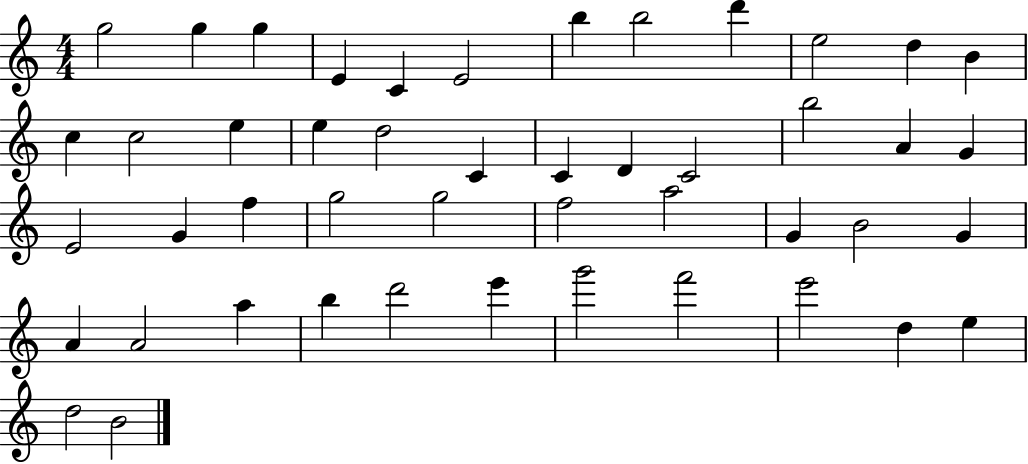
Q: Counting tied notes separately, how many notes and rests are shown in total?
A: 47